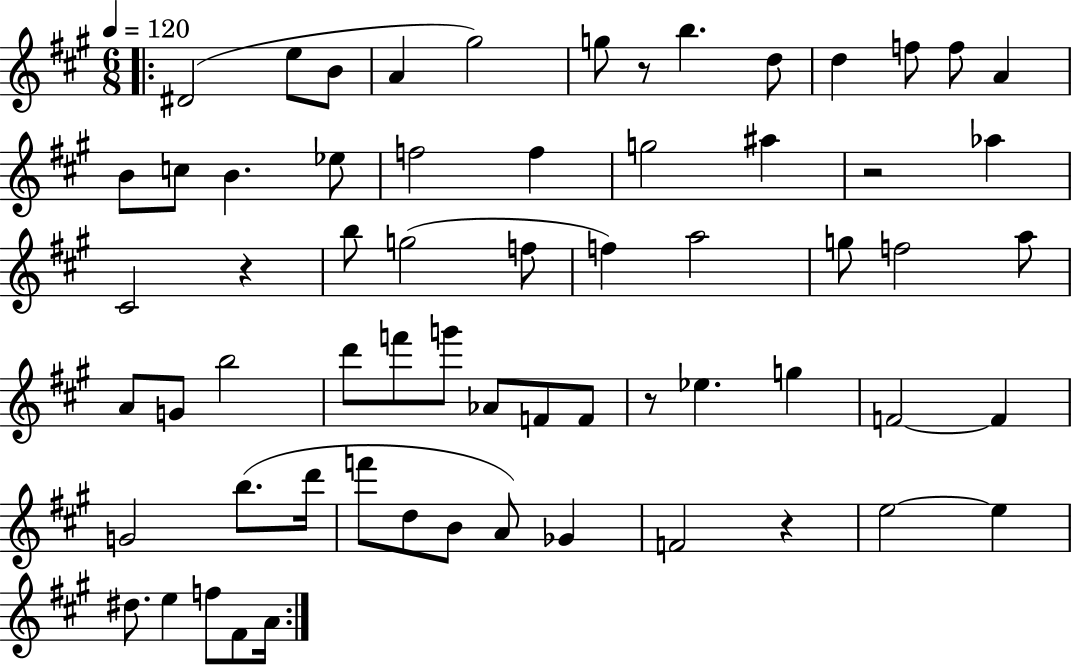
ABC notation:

X:1
T:
M:6/8
L:1/8
Q:1/4=120
K:A
|: (^D4 e B | A2 g4) | =g z b3 d | d2 =f =f A2 |
B =c B3 _e | =f4 =f2 | =g4 ^a2 | z4 _a2 |
C4 z2 | b (=g4 =f | =f2) a4 | =g =f4 a |
A =G b4 | d' =f' =g' _A =F =F | z _e3 =g2 | =F4- =F2 |
=G4 (b3/2 d'/2 | =f' d B A) _G2 | =F4 z2 | e4- e2 |
^d3/2 e2 =f ^F A/2 :|